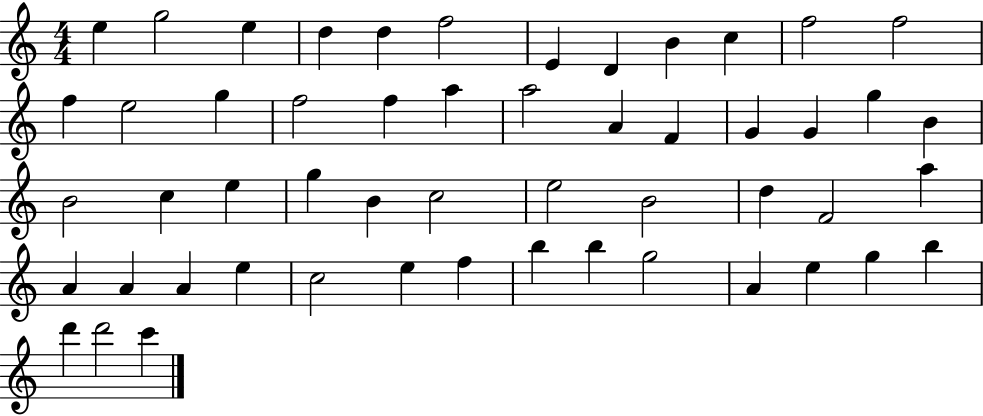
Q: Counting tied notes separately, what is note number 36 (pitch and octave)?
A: A5